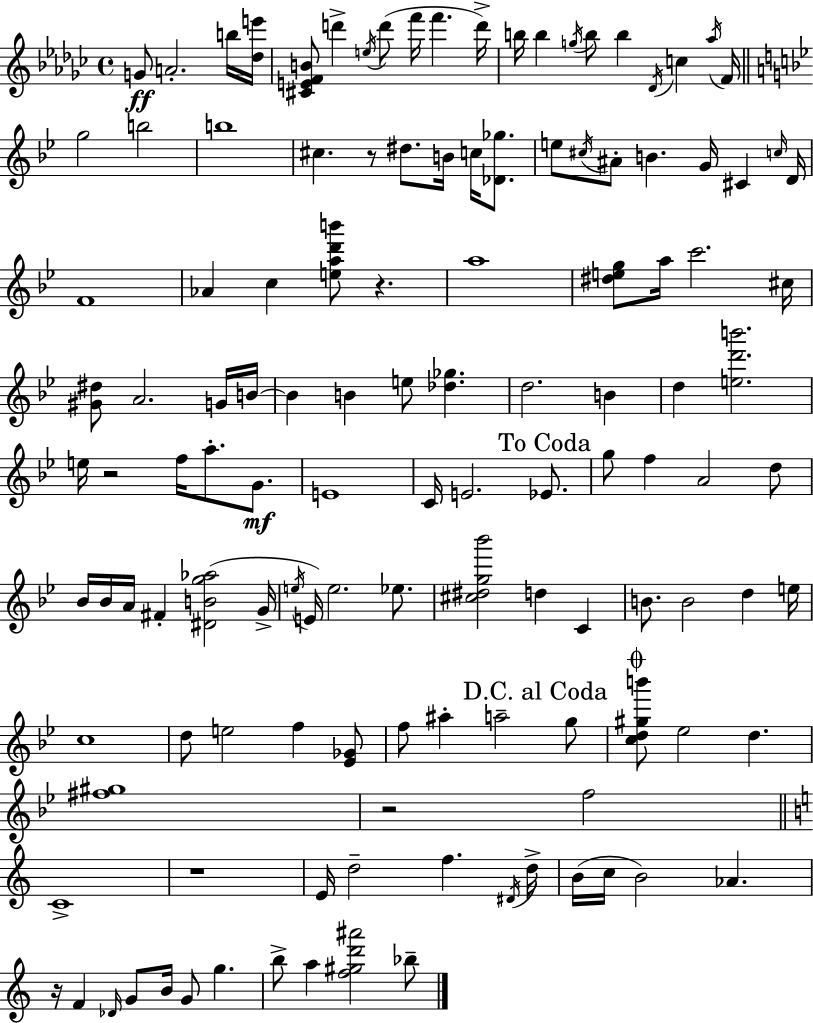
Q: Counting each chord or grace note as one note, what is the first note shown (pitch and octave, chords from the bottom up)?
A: G4